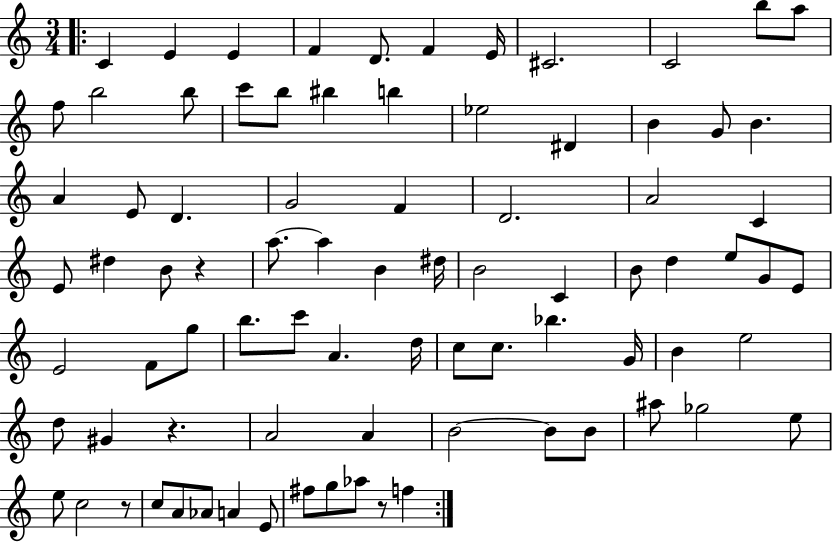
{
  \clef treble
  \numericTimeSignature
  \time 3/4
  \key c \major
  \repeat volta 2 { \bar ".|:" c'4 e'4 e'4 | f'4 d'8. f'4 e'16 | cis'2. | c'2 b''8 a''8 | \break f''8 b''2 b''8 | c'''8 b''8 bis''4 b''4 | ees''2 dis'4 | b'4 g'8 b'4. | \break a'4 e'8 d'4. | g'2 f'4 | d'2. | a'2 c'4 | \break e'8 dis''4 b'8 r4 | a''8.~ a''4 b'4 dis''16 | b'2 c'4 | b'8 d''4 e''8 g'8 e'8 | \break e'2 f'8 g''8 | b''8. c'''8 a'4. d''16 | c''8 c''8. bes''4. g'16 | b'4 e''2 | \break d''8 gis'4 r4. | a'2 a'4 | b'2~ b'8 b'8 | ais''8 ges''2 e''8 | \break e''8 c''2 r8 | c''8 a'8 aes'8 a'4 e'8 | fis''8 g''8 aes''8 r8 f''4 | }
}